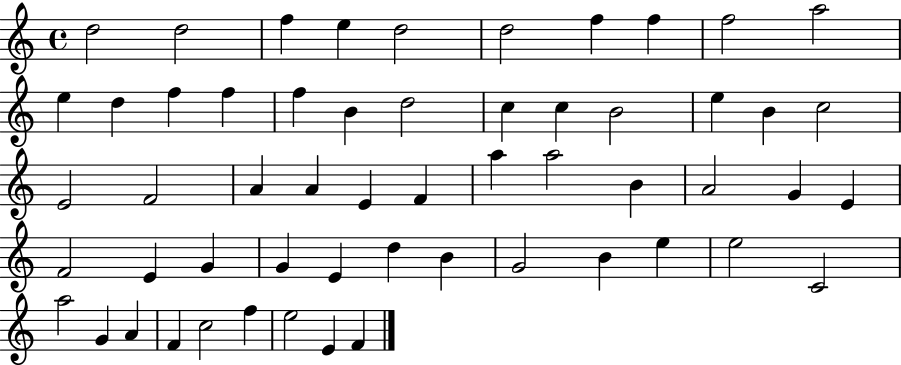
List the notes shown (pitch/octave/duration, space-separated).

D5/h D5/h F5/q E5/q D5/h D5/h F5/q F5/q F5/h A5/h E5/q D5/q F5/q F5/q F5/q B4/q D5/h C5/q C5/q B4/h E5/q B4/q C5/h E4/h F4/h A4/q A4/q E4/q F4/q A5/q A5/h B4/q A4/h G4/q E4/q F4/h E4/q G4/q G4/q E4/q D5/q B4/q G4/h B4/q E5/q E5/h C4/h A5/h G4/q A4/q F4/q C5/h F5/q E5/h E4/q F4/q